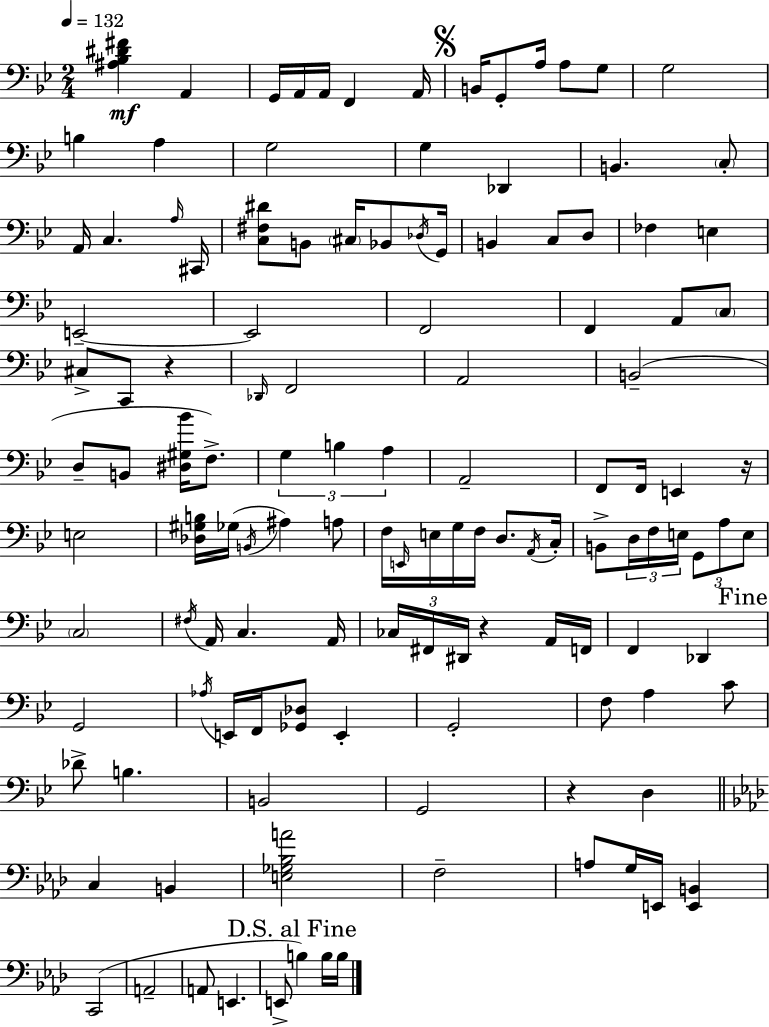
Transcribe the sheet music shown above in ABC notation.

X:1
T:
M:2/4
L:1/8
Q:1/4=132
K:Gm clef=bass
!mf![^A,B,^D^F]2 =A,,2 | G,,/2 A,,/2 A,,/2 F,,2 A,,/2 !segno!| =B,,/2 .G,, A,/2 A, G, | G,4 |
=B,2 A,2 | G,4 | G,2 _D,,2 | =B,,3 .C, |
A,,/2 C,3 {A,/2} ^C,,/2 | [C,^F,^D] =B,, ^C,/2 _B,, {/_D,/2} G,,/2 | =B,,2 C, D, | _F,2 =E,2 |
!tenuto!=E,,4- | =E,,4 | F,,4 | F,,2 A,, C, |
!accent!^C, =C,, z2 | {_D,,/2} F,,4 | A,,4 | (!tenuto!=B,,4 |
!tenuto!D, =B,, [^D,^G,_B]/2 !accent!F,3/2) | (3G,2 =B,2 A,2 | !tenuto!A,,4 | F,, F,,/2 =E,,2 z/2 |
=E,4 | [_D,^G,=B,]/2 (_G,/2 {/=B,,/2} ^A,2) =A, | F,/2 {=E,,/2} =E,/2 G,/2 F,/2 D,3/2 {/A,,/2} .C,/2 | !accent!=B,, (3D,/2 F,/2 =E,/2 (3G,, A, =E, |
C,4 | {/^F,/2} A,,/2 C,3 A,,/2 | (3_C,/2 ^F,,/2 ^D,,/2 z2 A,,/2 =F,,/2 | F,,2 _D,,2 "^Fine"|
G,,4 | {/_A,/2} =E,,/2 F,,/2 [_G,,_D,] .=E,,2 | .G,,4 | F, A,2 C |
!accent!_D =B,3 | =B,,4 | G,,4 | z2 D,2 ||
K:Fm clef=bass
C,2 =B,,2 | [=E,_G,B,=A]4 | !tenuto!F,4 | =A, G,/2 =E,,/2 [=E,,=B,,]2 |
(C,,4 | !tenuto!=A,,4 | =A,, =E,,3 | !accent!=E,, =B,2) =B,/2 =B,/2 "^D.S. al Fine"|]